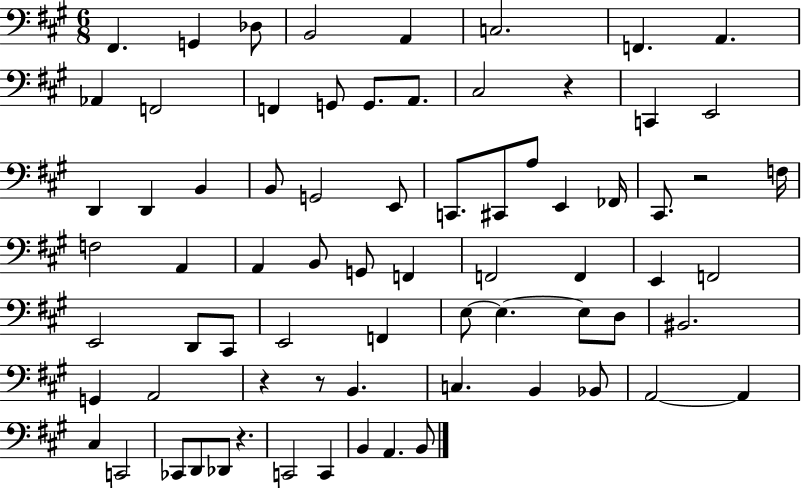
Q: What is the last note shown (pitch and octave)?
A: B2